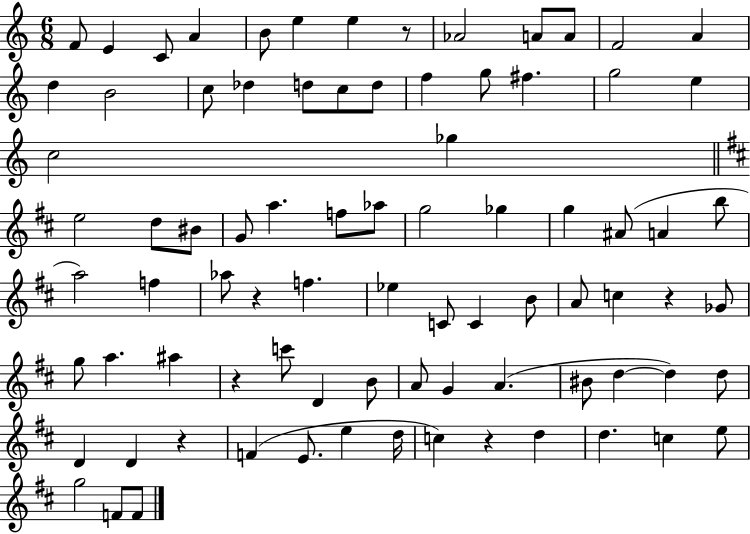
F4/e E4/q C4/e A4/q B4/e E5/q E5/q R/e Ab4/h A4/e A4/e F4/h A4/q D5/q B4/h C5/e Db5/q D5/e C5/e D5/e F5/q G5/e F#5/q. G5/h E5/q C5/h Gb5/q E5/h D5/e B#4/e G4/e A5/q. F5/e Ab5/e G5/h Gb5/q G5/q A#4/e A4/q B5/e A5/h F5/q Ab5/e R/q F5/q. Eb5/q C4/e C4/q B4/e A4/e C5/q R/q Gb4/e G5/e A5/q. A#5/q R/q C6/e D4/q B4/e A4/e G4/q A4/q. B#4/e D5/q D5/q D5/e D4/q D4/q R/q F4/q E4/e. E5/q D5/s C5/q R/q D5/q D5/q. C5/q E5/e G5/h F4/e F4/e